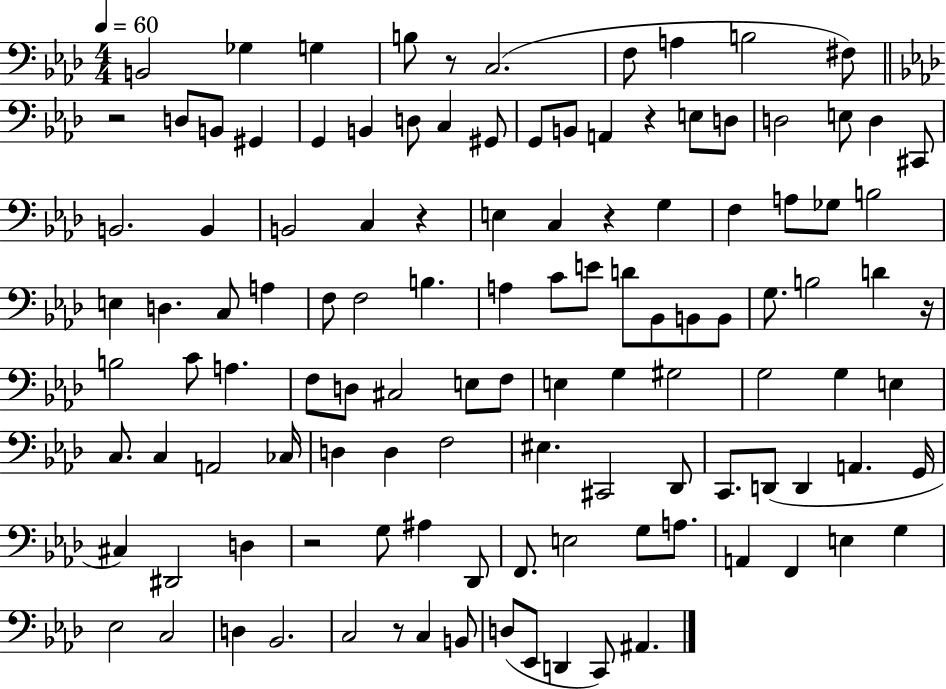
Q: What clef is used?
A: bass